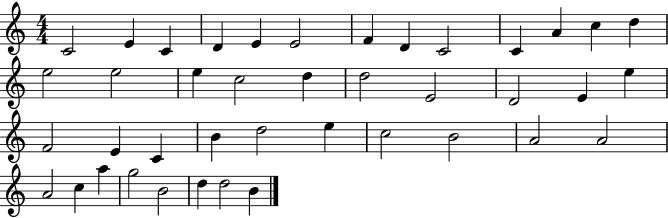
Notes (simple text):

C4/h E4/q C4/q D4/q E4/q E4/h F4/q D4/q C4/h C4/q A4/q C5/q D5/q E5/h E5/h E5/q C5/h D5/q D5/h E4/h D4/h E4/q E5/q F4/h E4/q C4/q B4/q D5/h E5/q C5/h B4/h A4/h A4/h A4/h C5/q A5/q G5/h B4/h D5/q D5/h B4/q